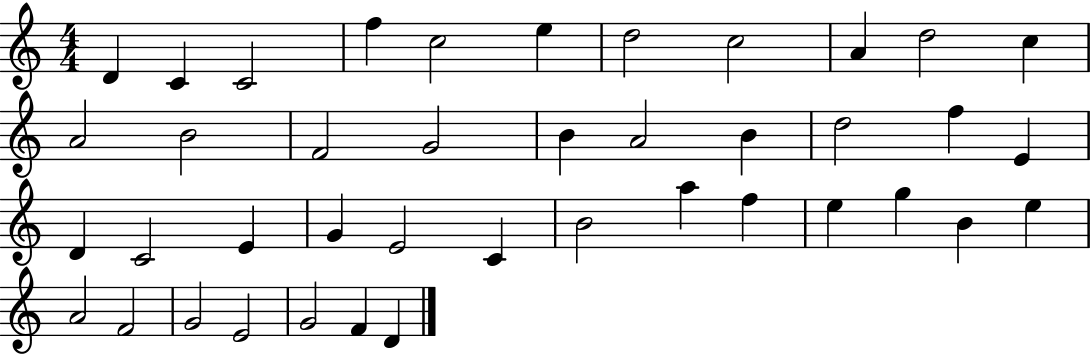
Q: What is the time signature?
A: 4/4